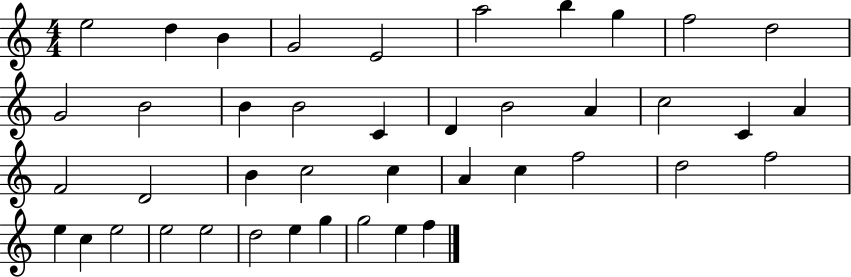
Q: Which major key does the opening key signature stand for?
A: C major